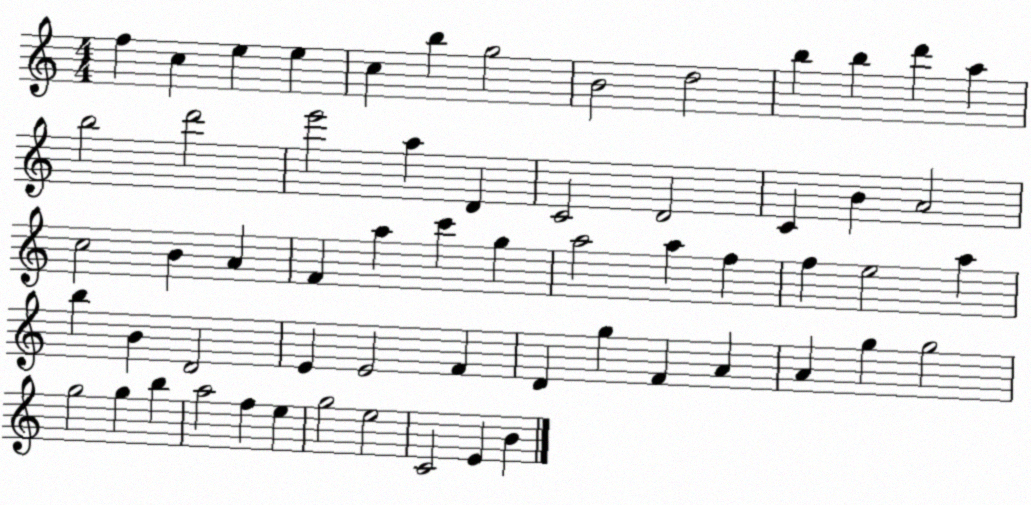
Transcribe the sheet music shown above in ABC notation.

X:1
T:
M:4/4
L:1/8
K:C
f2 c2 e2 e2 | c2 b2 g4 | B4 d4 | b2 b2 d'2 a2 |
b4 d'4 | e'4 a2 D2 | C4 D4 | C2 B2 A4 |
c4 B2 A2 | F2 a2 c'2 g2 | a4 a2 f2 | f2 e4 a2 |
b2 B2 D4 | E2 E4 F2 | D2 g2 F2 A2 | A2 g2 g4 |
g4 g2 b2 | a4 f2 e2 | g4 e4 | C4 E2 B2 |]